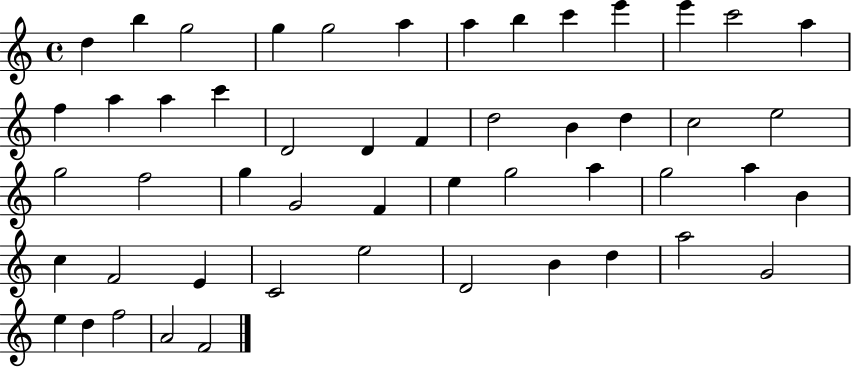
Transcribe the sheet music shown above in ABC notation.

X:1
T:
M:C
L:1/8
K:C
d2 b2 g4 | g2 g4 a2 | a2 b2 c'2 e'2 | e'2 c'4 a2 |
f2 a2 a2 c'2 | D4 D2 F2 | d4 B2 d2 | c4 e4 |
g4 f4 | g2 G4 F2 | e2 g4 a2 | g4 a2 B2 |
c2 F4 E2 | C4 e4 | D4 B2 d2 | a4 G4 |
e2 d2 f4 | A4 F4 |]